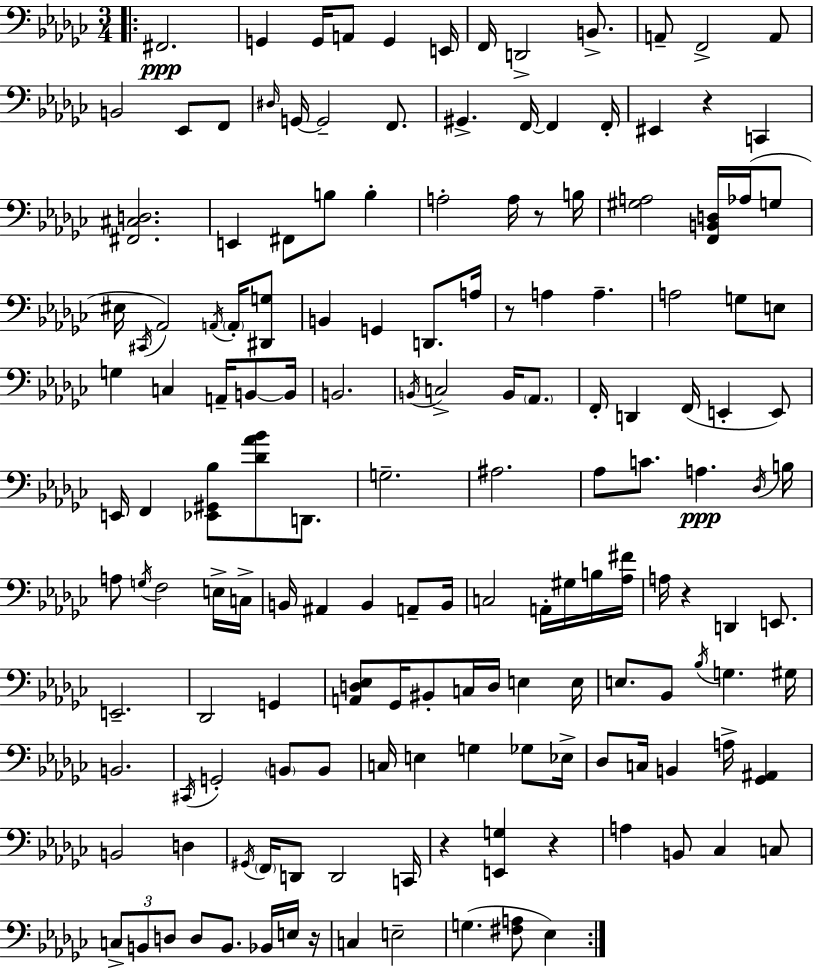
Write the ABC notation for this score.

X:1
T:
M:3/4
L:1/8
K:Ebm clef=bass
|: !ppp!^F,,6 | =G,,2 =G,,/2 =A,, =G,,2 =E,,/2 | F,,/2 !accent!=D,,4 !accent!=B,,3/2 | !tenuto!=A,, !accent!F,,4 =A,, |
=B,,4 E,, F,, | {^D,/2} =G,,/2- !tenuto!=G,,4 F,,3/2 | !accent!^G,,3 F,,/2- F,,2 .F,,/2 | ^E,,2 z2 =C,,2 |
[^F,,^C,=D,]6 | =E,,2 ^F,, =B, .=B,2 | .=A,4 =A,/2 z =B,/2 | [^G,=A,]4 [F,,=B,,=D,]/2 (_A,/2 =G, |
^E,/2 {/^C,,/2} A,,4) {/=A,,/2} .=A,,/2 [^D,,=G,] | =B,,2 =G,,2 =D,,3/2 =A,/2 | z =A,2 !tenuto!=A,3 | =A,4 =G, =E, |
=G,2 =C,2 !tenuto!=A,,/2 =B,,- =B,,/2 | =B,,6 | {/=B,,/2} !accent!=C,4 =B,,/2 A,,3/2 | .F,,/2 =D,,2 (F,,/2 .=E,,2 =E,,) |
=E,,/2 F,,2 [_E,,^G,,B,] [DAB] =D,,3/2 | !tenuto!=G,6 | ^A,6 | A, =C3/2 !ppp!=A,3 {/D,/2} =B,/2 |
=A, {/=G,/2} F,4 !accent!=E,/2 !accent!=C,/2 | =B,,/2 ^A,,2 =B,,2 !tenuto!=A,, =B,,/2 | =C,4 .=A,,/2 ^G,/2 =B,/2 [_A,^F]/2 | =A,/2 z2 =D,,2 =E,,3/2 |
!tenuto!=E,,6 | D,,4 =G,,2 | [=A,,=D,E,] G,,/2 .^B,, =C,/2 =D,/2 =E,2 =E,/2 | =E,3/2 B,, {/B,/2} =G,3 ^G,/2 |
=B,,6 | {/^C,,/2} .=G,,4 =B,, =B,, | =C,/2 =E,2 =G,2 _G, !accent!_E,/2 | D, =C,/2 =B,,2 !accent!=A,/2 [G,,^A,,]2 |
=B,,4 =D,2 | {/^G,,/2} F,,/2 =D,, =D,,4 =C,,/2 | z2 [=E,,=G,]2 z2 | =A,2 =B,, C,2 =C, |
(3!accent!=C, =B,, =D, =D, =B,,3/2 _B,,/2 =E,/2 z/2 | =C,2 !tenuto!=E,4 | (=G,3 [^F,=A,] E,2) :|